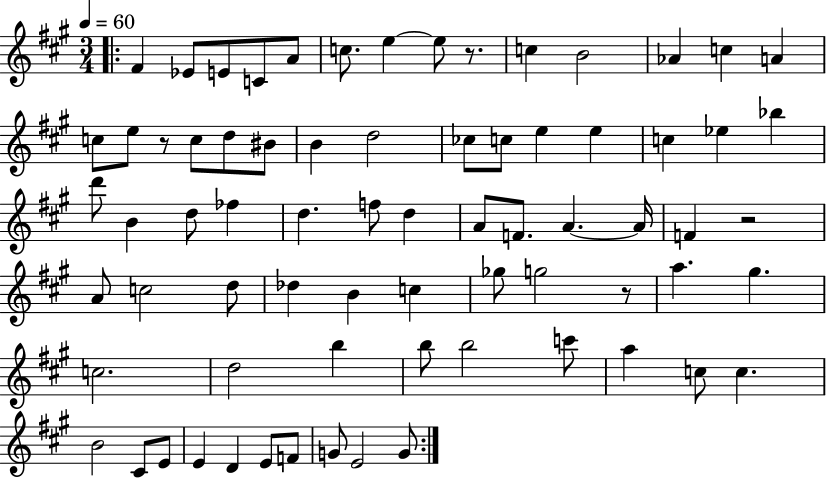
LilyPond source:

{
  \clef treble
  \numericTimeSignature
  \time 3/4
  \key a \major
  \tempo 4 = 60
  \repeat volta 2 { \bar ".|:" fis'4 ees'8 e'8 c'8 a'8 | c''8. e''4~ e''8 r8. | c''4 b'2 | aes'4 c''4 a'4 | \break c''8 e''8 r8 c''8 d''8 bis'8 | b'4 d''2 | ces''8 c''8 e''4 e''4 | c''4 ees''4 bes''4 | \break d'''8 b'4 d''8 fes''4 | d''4. f''8 d''4 | a'8 f'8. a'4.~ a'16 | f'4 r2 | \break a'8 c''2 d''8 | des''4 b'4 c''4 | ges''8 g''2 r8 | a''4. gis''4. | \break c''2. | d''2 b''4 | b''8 b''2 c'''8 | a''4 c''8 c''4. | \break b'2 cis'8 e'8 | e'4 d'4 e'8 f'8 | g'8 e'2 g'8 | }
}